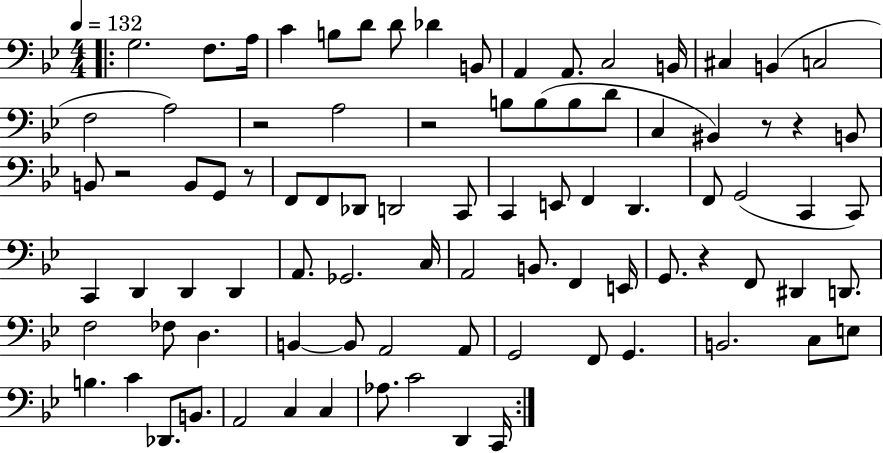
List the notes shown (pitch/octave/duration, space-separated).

G3/h. F3/e. A3/s C4/q B3/e D4/e D4/e Db4/q B2/e A2/q A2/e. C3/h B2/s C#3/q B2/q C3/h F3/h A3/h R/h A3/h R/h B3/e B3/e B3/e D4/e C3/q B#2/q R/e R/q B2/e B2/e R/h B2/e G2/e R/e F2/e F2/e Db2/e D2/h C2/e C2/q E2/e F2/q D2/q. F2/e G2/h C2/q C2/e C2/q D2/q D2/q D2/q A2/e. Gb2/h. C3/s A2/h B2/e. F2/q E2/s G2/e. R/q F2/e D#2/q D2/e. F3/h Fb3/e D3/q. B2/q B2/e A2/h A2/e G2/h F2/e G2/q. B2/h. C3/e E3/e B3/q. C4/q Db2/e. B2/e. A2/h C3/q C3/q Ab3/e. C4/h D2/q C2/s